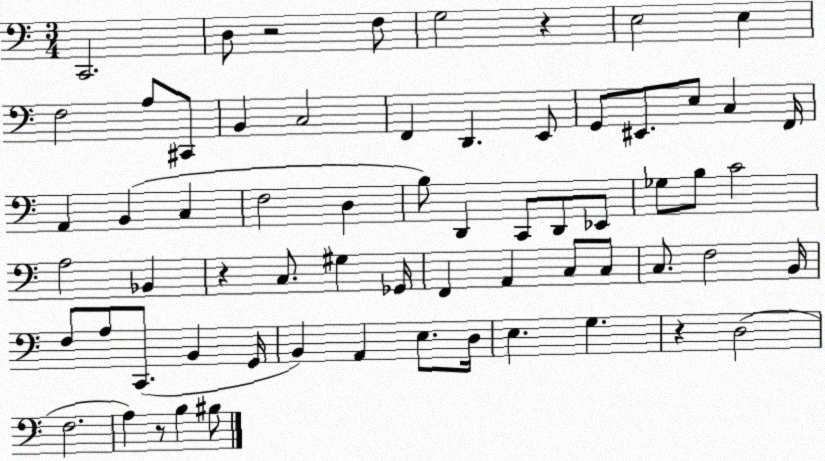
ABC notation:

X:1
T:
M:3/4
L:1/8
K:C clef=bass
C,,6 | D, z4 F, | G,4 z2 | E,4 E,2 |
F,4 A, ^C,, | B,,2 C,4 | F,,2 D,,3 E,, | G,, ^E,,3/2 =E, C,2 F,,/2 |
A,,2 (B,,2 C,2 | F,4 D,2 | B,) D,,2 C,, D,, _E,, | _G, B, C4 |
A,4 _B,,2 | z2 C,3/2 ^G,2 _G,,/2 | F,,2 A,,2 C, C, | C,3/2 F,4 B,,/2 |
F, A, (C,,3/2 B,,2 G,,/2 | B,,2) A,,2 E,3/2 D,/2 | E,3 G,3 | z2 (D,4 |
F,6 | A,2) z B,2 ^B, |]